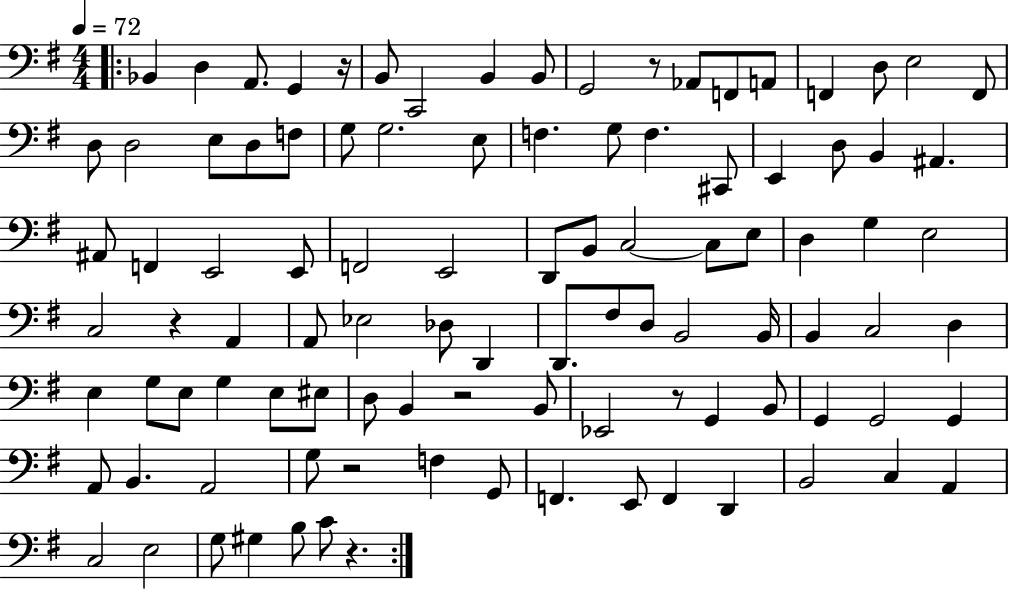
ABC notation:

X:1
T:
M:4/4
L:1/8
Q:1/4=72
K:G clef=bass
|: _B,,2 D,2 A,,3/2 G,,2 z/2 | B,, C,,4 B,,2 B,, | G,,4 z _A,, =F,, =A,, | =F,,2 D, E,4 =F,, |
D, D,4 E, D, =F, | G, G,6 E, | =F,3 G, =F,3 ^C,, | E,,2 D, B,,2 ^A,,3 |
^A,, =F,,2 E,,4 E,, | =F,,4 E,,4 | D,, B,, C,4- C, E, | D,2 G,2 E,4 |
C,4 z2 A,,2 | A,, _E,4 _D, =D,,2 | D,,3/2 F, D, B,,4 B,,/2 | B,,2 C,4 D,2 |
E,2 G, E, G,2 E, ^E, | D, B,,2 z4 B,, | _E,,4 z G,,2 B,, | G,,2 G,,4 G,,2 |
A,, B,,3 A,,4 | G, z4 =F,2 G,, | =F,,3 E,, =F,,2 D,,2 | B,,4 C,2 A,,2 |
C,4 E,4 | G, ^G,2 B, C z3 :|